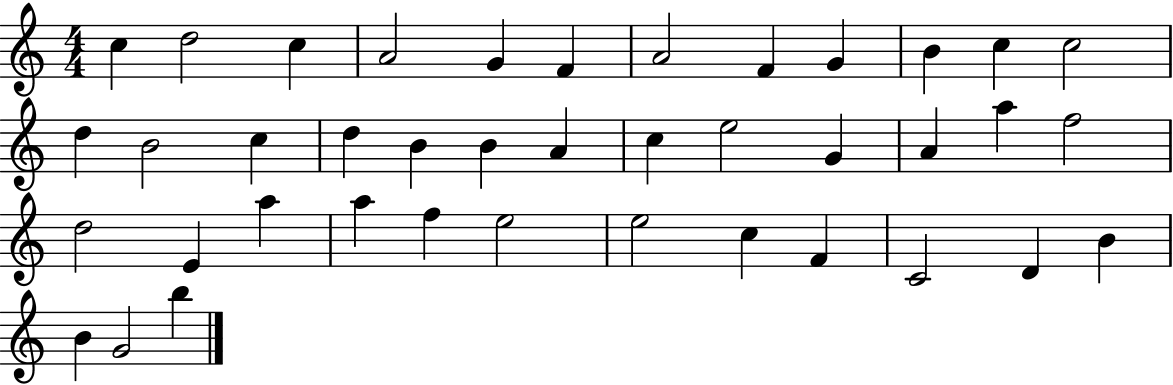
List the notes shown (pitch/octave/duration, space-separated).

C5/q D5/h C5/q A4/h G4/q F4/q A4/h F4/q G4/q B4/q C5/q C5/h D5/q B4/h C5/q D5/q B4/q B4/q A4/q C5/q E5/h G4/q A4/q A5/q F5/h D5/h E4/q A5/q A5/q F5/q E5/h E5/h C5/q F4/q C4/h D4/q B4/q B4/q G4/h B5/q